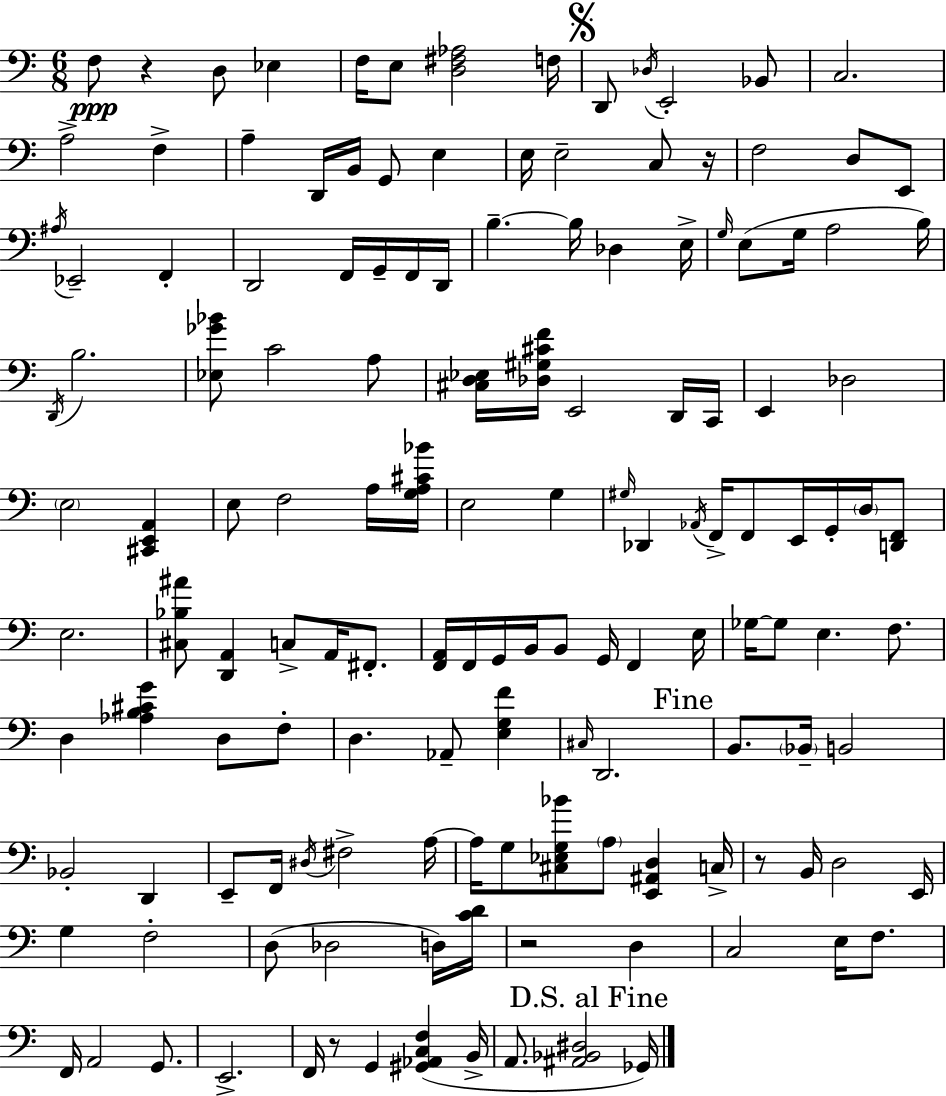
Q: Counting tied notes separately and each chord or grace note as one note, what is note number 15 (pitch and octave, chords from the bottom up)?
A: A3